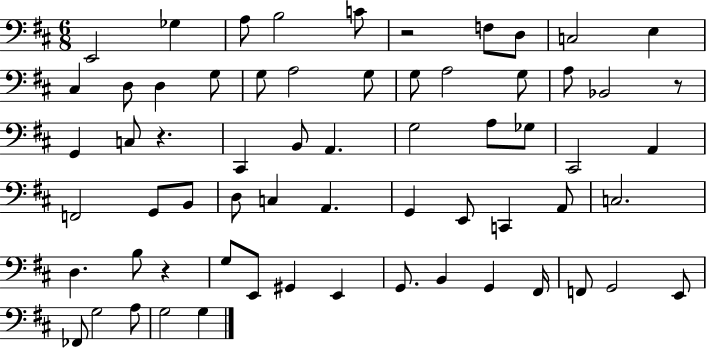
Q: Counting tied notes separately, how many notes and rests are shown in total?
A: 64